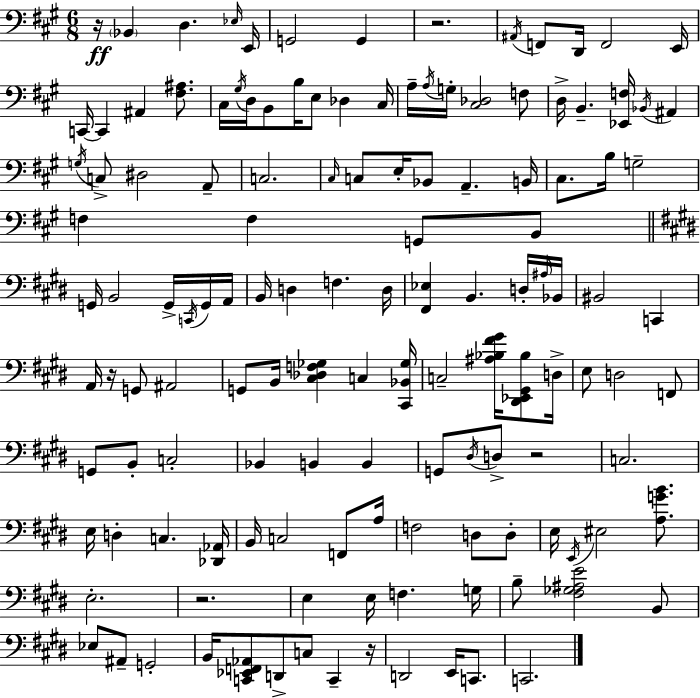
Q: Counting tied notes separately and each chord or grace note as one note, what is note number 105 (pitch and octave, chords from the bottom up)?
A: E3